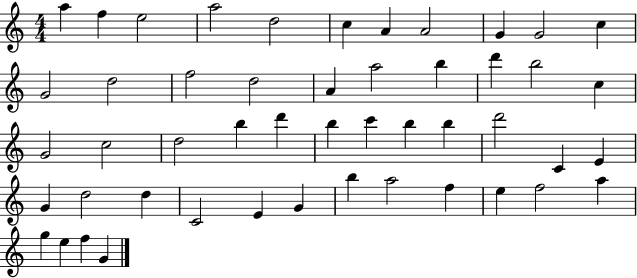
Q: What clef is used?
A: treble